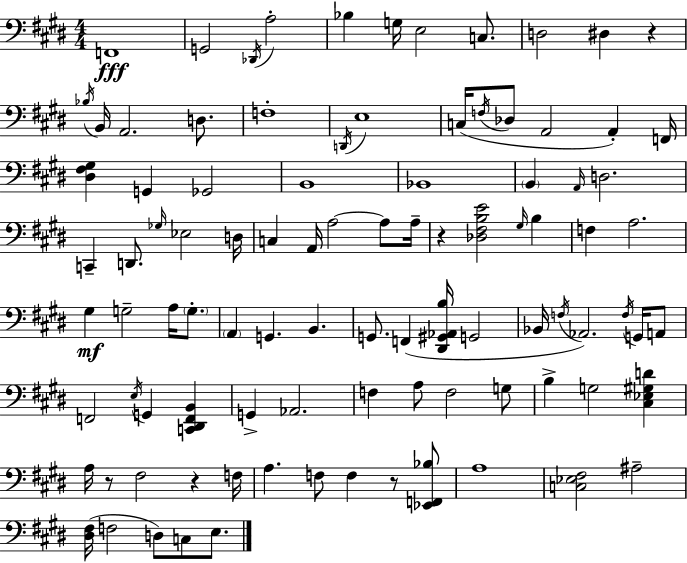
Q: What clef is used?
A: bass